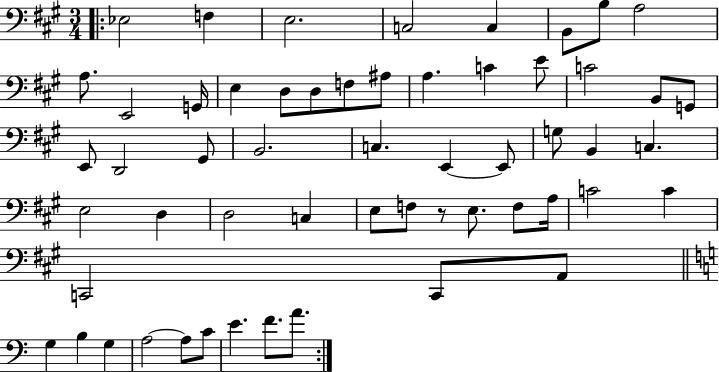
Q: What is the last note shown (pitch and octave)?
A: A4